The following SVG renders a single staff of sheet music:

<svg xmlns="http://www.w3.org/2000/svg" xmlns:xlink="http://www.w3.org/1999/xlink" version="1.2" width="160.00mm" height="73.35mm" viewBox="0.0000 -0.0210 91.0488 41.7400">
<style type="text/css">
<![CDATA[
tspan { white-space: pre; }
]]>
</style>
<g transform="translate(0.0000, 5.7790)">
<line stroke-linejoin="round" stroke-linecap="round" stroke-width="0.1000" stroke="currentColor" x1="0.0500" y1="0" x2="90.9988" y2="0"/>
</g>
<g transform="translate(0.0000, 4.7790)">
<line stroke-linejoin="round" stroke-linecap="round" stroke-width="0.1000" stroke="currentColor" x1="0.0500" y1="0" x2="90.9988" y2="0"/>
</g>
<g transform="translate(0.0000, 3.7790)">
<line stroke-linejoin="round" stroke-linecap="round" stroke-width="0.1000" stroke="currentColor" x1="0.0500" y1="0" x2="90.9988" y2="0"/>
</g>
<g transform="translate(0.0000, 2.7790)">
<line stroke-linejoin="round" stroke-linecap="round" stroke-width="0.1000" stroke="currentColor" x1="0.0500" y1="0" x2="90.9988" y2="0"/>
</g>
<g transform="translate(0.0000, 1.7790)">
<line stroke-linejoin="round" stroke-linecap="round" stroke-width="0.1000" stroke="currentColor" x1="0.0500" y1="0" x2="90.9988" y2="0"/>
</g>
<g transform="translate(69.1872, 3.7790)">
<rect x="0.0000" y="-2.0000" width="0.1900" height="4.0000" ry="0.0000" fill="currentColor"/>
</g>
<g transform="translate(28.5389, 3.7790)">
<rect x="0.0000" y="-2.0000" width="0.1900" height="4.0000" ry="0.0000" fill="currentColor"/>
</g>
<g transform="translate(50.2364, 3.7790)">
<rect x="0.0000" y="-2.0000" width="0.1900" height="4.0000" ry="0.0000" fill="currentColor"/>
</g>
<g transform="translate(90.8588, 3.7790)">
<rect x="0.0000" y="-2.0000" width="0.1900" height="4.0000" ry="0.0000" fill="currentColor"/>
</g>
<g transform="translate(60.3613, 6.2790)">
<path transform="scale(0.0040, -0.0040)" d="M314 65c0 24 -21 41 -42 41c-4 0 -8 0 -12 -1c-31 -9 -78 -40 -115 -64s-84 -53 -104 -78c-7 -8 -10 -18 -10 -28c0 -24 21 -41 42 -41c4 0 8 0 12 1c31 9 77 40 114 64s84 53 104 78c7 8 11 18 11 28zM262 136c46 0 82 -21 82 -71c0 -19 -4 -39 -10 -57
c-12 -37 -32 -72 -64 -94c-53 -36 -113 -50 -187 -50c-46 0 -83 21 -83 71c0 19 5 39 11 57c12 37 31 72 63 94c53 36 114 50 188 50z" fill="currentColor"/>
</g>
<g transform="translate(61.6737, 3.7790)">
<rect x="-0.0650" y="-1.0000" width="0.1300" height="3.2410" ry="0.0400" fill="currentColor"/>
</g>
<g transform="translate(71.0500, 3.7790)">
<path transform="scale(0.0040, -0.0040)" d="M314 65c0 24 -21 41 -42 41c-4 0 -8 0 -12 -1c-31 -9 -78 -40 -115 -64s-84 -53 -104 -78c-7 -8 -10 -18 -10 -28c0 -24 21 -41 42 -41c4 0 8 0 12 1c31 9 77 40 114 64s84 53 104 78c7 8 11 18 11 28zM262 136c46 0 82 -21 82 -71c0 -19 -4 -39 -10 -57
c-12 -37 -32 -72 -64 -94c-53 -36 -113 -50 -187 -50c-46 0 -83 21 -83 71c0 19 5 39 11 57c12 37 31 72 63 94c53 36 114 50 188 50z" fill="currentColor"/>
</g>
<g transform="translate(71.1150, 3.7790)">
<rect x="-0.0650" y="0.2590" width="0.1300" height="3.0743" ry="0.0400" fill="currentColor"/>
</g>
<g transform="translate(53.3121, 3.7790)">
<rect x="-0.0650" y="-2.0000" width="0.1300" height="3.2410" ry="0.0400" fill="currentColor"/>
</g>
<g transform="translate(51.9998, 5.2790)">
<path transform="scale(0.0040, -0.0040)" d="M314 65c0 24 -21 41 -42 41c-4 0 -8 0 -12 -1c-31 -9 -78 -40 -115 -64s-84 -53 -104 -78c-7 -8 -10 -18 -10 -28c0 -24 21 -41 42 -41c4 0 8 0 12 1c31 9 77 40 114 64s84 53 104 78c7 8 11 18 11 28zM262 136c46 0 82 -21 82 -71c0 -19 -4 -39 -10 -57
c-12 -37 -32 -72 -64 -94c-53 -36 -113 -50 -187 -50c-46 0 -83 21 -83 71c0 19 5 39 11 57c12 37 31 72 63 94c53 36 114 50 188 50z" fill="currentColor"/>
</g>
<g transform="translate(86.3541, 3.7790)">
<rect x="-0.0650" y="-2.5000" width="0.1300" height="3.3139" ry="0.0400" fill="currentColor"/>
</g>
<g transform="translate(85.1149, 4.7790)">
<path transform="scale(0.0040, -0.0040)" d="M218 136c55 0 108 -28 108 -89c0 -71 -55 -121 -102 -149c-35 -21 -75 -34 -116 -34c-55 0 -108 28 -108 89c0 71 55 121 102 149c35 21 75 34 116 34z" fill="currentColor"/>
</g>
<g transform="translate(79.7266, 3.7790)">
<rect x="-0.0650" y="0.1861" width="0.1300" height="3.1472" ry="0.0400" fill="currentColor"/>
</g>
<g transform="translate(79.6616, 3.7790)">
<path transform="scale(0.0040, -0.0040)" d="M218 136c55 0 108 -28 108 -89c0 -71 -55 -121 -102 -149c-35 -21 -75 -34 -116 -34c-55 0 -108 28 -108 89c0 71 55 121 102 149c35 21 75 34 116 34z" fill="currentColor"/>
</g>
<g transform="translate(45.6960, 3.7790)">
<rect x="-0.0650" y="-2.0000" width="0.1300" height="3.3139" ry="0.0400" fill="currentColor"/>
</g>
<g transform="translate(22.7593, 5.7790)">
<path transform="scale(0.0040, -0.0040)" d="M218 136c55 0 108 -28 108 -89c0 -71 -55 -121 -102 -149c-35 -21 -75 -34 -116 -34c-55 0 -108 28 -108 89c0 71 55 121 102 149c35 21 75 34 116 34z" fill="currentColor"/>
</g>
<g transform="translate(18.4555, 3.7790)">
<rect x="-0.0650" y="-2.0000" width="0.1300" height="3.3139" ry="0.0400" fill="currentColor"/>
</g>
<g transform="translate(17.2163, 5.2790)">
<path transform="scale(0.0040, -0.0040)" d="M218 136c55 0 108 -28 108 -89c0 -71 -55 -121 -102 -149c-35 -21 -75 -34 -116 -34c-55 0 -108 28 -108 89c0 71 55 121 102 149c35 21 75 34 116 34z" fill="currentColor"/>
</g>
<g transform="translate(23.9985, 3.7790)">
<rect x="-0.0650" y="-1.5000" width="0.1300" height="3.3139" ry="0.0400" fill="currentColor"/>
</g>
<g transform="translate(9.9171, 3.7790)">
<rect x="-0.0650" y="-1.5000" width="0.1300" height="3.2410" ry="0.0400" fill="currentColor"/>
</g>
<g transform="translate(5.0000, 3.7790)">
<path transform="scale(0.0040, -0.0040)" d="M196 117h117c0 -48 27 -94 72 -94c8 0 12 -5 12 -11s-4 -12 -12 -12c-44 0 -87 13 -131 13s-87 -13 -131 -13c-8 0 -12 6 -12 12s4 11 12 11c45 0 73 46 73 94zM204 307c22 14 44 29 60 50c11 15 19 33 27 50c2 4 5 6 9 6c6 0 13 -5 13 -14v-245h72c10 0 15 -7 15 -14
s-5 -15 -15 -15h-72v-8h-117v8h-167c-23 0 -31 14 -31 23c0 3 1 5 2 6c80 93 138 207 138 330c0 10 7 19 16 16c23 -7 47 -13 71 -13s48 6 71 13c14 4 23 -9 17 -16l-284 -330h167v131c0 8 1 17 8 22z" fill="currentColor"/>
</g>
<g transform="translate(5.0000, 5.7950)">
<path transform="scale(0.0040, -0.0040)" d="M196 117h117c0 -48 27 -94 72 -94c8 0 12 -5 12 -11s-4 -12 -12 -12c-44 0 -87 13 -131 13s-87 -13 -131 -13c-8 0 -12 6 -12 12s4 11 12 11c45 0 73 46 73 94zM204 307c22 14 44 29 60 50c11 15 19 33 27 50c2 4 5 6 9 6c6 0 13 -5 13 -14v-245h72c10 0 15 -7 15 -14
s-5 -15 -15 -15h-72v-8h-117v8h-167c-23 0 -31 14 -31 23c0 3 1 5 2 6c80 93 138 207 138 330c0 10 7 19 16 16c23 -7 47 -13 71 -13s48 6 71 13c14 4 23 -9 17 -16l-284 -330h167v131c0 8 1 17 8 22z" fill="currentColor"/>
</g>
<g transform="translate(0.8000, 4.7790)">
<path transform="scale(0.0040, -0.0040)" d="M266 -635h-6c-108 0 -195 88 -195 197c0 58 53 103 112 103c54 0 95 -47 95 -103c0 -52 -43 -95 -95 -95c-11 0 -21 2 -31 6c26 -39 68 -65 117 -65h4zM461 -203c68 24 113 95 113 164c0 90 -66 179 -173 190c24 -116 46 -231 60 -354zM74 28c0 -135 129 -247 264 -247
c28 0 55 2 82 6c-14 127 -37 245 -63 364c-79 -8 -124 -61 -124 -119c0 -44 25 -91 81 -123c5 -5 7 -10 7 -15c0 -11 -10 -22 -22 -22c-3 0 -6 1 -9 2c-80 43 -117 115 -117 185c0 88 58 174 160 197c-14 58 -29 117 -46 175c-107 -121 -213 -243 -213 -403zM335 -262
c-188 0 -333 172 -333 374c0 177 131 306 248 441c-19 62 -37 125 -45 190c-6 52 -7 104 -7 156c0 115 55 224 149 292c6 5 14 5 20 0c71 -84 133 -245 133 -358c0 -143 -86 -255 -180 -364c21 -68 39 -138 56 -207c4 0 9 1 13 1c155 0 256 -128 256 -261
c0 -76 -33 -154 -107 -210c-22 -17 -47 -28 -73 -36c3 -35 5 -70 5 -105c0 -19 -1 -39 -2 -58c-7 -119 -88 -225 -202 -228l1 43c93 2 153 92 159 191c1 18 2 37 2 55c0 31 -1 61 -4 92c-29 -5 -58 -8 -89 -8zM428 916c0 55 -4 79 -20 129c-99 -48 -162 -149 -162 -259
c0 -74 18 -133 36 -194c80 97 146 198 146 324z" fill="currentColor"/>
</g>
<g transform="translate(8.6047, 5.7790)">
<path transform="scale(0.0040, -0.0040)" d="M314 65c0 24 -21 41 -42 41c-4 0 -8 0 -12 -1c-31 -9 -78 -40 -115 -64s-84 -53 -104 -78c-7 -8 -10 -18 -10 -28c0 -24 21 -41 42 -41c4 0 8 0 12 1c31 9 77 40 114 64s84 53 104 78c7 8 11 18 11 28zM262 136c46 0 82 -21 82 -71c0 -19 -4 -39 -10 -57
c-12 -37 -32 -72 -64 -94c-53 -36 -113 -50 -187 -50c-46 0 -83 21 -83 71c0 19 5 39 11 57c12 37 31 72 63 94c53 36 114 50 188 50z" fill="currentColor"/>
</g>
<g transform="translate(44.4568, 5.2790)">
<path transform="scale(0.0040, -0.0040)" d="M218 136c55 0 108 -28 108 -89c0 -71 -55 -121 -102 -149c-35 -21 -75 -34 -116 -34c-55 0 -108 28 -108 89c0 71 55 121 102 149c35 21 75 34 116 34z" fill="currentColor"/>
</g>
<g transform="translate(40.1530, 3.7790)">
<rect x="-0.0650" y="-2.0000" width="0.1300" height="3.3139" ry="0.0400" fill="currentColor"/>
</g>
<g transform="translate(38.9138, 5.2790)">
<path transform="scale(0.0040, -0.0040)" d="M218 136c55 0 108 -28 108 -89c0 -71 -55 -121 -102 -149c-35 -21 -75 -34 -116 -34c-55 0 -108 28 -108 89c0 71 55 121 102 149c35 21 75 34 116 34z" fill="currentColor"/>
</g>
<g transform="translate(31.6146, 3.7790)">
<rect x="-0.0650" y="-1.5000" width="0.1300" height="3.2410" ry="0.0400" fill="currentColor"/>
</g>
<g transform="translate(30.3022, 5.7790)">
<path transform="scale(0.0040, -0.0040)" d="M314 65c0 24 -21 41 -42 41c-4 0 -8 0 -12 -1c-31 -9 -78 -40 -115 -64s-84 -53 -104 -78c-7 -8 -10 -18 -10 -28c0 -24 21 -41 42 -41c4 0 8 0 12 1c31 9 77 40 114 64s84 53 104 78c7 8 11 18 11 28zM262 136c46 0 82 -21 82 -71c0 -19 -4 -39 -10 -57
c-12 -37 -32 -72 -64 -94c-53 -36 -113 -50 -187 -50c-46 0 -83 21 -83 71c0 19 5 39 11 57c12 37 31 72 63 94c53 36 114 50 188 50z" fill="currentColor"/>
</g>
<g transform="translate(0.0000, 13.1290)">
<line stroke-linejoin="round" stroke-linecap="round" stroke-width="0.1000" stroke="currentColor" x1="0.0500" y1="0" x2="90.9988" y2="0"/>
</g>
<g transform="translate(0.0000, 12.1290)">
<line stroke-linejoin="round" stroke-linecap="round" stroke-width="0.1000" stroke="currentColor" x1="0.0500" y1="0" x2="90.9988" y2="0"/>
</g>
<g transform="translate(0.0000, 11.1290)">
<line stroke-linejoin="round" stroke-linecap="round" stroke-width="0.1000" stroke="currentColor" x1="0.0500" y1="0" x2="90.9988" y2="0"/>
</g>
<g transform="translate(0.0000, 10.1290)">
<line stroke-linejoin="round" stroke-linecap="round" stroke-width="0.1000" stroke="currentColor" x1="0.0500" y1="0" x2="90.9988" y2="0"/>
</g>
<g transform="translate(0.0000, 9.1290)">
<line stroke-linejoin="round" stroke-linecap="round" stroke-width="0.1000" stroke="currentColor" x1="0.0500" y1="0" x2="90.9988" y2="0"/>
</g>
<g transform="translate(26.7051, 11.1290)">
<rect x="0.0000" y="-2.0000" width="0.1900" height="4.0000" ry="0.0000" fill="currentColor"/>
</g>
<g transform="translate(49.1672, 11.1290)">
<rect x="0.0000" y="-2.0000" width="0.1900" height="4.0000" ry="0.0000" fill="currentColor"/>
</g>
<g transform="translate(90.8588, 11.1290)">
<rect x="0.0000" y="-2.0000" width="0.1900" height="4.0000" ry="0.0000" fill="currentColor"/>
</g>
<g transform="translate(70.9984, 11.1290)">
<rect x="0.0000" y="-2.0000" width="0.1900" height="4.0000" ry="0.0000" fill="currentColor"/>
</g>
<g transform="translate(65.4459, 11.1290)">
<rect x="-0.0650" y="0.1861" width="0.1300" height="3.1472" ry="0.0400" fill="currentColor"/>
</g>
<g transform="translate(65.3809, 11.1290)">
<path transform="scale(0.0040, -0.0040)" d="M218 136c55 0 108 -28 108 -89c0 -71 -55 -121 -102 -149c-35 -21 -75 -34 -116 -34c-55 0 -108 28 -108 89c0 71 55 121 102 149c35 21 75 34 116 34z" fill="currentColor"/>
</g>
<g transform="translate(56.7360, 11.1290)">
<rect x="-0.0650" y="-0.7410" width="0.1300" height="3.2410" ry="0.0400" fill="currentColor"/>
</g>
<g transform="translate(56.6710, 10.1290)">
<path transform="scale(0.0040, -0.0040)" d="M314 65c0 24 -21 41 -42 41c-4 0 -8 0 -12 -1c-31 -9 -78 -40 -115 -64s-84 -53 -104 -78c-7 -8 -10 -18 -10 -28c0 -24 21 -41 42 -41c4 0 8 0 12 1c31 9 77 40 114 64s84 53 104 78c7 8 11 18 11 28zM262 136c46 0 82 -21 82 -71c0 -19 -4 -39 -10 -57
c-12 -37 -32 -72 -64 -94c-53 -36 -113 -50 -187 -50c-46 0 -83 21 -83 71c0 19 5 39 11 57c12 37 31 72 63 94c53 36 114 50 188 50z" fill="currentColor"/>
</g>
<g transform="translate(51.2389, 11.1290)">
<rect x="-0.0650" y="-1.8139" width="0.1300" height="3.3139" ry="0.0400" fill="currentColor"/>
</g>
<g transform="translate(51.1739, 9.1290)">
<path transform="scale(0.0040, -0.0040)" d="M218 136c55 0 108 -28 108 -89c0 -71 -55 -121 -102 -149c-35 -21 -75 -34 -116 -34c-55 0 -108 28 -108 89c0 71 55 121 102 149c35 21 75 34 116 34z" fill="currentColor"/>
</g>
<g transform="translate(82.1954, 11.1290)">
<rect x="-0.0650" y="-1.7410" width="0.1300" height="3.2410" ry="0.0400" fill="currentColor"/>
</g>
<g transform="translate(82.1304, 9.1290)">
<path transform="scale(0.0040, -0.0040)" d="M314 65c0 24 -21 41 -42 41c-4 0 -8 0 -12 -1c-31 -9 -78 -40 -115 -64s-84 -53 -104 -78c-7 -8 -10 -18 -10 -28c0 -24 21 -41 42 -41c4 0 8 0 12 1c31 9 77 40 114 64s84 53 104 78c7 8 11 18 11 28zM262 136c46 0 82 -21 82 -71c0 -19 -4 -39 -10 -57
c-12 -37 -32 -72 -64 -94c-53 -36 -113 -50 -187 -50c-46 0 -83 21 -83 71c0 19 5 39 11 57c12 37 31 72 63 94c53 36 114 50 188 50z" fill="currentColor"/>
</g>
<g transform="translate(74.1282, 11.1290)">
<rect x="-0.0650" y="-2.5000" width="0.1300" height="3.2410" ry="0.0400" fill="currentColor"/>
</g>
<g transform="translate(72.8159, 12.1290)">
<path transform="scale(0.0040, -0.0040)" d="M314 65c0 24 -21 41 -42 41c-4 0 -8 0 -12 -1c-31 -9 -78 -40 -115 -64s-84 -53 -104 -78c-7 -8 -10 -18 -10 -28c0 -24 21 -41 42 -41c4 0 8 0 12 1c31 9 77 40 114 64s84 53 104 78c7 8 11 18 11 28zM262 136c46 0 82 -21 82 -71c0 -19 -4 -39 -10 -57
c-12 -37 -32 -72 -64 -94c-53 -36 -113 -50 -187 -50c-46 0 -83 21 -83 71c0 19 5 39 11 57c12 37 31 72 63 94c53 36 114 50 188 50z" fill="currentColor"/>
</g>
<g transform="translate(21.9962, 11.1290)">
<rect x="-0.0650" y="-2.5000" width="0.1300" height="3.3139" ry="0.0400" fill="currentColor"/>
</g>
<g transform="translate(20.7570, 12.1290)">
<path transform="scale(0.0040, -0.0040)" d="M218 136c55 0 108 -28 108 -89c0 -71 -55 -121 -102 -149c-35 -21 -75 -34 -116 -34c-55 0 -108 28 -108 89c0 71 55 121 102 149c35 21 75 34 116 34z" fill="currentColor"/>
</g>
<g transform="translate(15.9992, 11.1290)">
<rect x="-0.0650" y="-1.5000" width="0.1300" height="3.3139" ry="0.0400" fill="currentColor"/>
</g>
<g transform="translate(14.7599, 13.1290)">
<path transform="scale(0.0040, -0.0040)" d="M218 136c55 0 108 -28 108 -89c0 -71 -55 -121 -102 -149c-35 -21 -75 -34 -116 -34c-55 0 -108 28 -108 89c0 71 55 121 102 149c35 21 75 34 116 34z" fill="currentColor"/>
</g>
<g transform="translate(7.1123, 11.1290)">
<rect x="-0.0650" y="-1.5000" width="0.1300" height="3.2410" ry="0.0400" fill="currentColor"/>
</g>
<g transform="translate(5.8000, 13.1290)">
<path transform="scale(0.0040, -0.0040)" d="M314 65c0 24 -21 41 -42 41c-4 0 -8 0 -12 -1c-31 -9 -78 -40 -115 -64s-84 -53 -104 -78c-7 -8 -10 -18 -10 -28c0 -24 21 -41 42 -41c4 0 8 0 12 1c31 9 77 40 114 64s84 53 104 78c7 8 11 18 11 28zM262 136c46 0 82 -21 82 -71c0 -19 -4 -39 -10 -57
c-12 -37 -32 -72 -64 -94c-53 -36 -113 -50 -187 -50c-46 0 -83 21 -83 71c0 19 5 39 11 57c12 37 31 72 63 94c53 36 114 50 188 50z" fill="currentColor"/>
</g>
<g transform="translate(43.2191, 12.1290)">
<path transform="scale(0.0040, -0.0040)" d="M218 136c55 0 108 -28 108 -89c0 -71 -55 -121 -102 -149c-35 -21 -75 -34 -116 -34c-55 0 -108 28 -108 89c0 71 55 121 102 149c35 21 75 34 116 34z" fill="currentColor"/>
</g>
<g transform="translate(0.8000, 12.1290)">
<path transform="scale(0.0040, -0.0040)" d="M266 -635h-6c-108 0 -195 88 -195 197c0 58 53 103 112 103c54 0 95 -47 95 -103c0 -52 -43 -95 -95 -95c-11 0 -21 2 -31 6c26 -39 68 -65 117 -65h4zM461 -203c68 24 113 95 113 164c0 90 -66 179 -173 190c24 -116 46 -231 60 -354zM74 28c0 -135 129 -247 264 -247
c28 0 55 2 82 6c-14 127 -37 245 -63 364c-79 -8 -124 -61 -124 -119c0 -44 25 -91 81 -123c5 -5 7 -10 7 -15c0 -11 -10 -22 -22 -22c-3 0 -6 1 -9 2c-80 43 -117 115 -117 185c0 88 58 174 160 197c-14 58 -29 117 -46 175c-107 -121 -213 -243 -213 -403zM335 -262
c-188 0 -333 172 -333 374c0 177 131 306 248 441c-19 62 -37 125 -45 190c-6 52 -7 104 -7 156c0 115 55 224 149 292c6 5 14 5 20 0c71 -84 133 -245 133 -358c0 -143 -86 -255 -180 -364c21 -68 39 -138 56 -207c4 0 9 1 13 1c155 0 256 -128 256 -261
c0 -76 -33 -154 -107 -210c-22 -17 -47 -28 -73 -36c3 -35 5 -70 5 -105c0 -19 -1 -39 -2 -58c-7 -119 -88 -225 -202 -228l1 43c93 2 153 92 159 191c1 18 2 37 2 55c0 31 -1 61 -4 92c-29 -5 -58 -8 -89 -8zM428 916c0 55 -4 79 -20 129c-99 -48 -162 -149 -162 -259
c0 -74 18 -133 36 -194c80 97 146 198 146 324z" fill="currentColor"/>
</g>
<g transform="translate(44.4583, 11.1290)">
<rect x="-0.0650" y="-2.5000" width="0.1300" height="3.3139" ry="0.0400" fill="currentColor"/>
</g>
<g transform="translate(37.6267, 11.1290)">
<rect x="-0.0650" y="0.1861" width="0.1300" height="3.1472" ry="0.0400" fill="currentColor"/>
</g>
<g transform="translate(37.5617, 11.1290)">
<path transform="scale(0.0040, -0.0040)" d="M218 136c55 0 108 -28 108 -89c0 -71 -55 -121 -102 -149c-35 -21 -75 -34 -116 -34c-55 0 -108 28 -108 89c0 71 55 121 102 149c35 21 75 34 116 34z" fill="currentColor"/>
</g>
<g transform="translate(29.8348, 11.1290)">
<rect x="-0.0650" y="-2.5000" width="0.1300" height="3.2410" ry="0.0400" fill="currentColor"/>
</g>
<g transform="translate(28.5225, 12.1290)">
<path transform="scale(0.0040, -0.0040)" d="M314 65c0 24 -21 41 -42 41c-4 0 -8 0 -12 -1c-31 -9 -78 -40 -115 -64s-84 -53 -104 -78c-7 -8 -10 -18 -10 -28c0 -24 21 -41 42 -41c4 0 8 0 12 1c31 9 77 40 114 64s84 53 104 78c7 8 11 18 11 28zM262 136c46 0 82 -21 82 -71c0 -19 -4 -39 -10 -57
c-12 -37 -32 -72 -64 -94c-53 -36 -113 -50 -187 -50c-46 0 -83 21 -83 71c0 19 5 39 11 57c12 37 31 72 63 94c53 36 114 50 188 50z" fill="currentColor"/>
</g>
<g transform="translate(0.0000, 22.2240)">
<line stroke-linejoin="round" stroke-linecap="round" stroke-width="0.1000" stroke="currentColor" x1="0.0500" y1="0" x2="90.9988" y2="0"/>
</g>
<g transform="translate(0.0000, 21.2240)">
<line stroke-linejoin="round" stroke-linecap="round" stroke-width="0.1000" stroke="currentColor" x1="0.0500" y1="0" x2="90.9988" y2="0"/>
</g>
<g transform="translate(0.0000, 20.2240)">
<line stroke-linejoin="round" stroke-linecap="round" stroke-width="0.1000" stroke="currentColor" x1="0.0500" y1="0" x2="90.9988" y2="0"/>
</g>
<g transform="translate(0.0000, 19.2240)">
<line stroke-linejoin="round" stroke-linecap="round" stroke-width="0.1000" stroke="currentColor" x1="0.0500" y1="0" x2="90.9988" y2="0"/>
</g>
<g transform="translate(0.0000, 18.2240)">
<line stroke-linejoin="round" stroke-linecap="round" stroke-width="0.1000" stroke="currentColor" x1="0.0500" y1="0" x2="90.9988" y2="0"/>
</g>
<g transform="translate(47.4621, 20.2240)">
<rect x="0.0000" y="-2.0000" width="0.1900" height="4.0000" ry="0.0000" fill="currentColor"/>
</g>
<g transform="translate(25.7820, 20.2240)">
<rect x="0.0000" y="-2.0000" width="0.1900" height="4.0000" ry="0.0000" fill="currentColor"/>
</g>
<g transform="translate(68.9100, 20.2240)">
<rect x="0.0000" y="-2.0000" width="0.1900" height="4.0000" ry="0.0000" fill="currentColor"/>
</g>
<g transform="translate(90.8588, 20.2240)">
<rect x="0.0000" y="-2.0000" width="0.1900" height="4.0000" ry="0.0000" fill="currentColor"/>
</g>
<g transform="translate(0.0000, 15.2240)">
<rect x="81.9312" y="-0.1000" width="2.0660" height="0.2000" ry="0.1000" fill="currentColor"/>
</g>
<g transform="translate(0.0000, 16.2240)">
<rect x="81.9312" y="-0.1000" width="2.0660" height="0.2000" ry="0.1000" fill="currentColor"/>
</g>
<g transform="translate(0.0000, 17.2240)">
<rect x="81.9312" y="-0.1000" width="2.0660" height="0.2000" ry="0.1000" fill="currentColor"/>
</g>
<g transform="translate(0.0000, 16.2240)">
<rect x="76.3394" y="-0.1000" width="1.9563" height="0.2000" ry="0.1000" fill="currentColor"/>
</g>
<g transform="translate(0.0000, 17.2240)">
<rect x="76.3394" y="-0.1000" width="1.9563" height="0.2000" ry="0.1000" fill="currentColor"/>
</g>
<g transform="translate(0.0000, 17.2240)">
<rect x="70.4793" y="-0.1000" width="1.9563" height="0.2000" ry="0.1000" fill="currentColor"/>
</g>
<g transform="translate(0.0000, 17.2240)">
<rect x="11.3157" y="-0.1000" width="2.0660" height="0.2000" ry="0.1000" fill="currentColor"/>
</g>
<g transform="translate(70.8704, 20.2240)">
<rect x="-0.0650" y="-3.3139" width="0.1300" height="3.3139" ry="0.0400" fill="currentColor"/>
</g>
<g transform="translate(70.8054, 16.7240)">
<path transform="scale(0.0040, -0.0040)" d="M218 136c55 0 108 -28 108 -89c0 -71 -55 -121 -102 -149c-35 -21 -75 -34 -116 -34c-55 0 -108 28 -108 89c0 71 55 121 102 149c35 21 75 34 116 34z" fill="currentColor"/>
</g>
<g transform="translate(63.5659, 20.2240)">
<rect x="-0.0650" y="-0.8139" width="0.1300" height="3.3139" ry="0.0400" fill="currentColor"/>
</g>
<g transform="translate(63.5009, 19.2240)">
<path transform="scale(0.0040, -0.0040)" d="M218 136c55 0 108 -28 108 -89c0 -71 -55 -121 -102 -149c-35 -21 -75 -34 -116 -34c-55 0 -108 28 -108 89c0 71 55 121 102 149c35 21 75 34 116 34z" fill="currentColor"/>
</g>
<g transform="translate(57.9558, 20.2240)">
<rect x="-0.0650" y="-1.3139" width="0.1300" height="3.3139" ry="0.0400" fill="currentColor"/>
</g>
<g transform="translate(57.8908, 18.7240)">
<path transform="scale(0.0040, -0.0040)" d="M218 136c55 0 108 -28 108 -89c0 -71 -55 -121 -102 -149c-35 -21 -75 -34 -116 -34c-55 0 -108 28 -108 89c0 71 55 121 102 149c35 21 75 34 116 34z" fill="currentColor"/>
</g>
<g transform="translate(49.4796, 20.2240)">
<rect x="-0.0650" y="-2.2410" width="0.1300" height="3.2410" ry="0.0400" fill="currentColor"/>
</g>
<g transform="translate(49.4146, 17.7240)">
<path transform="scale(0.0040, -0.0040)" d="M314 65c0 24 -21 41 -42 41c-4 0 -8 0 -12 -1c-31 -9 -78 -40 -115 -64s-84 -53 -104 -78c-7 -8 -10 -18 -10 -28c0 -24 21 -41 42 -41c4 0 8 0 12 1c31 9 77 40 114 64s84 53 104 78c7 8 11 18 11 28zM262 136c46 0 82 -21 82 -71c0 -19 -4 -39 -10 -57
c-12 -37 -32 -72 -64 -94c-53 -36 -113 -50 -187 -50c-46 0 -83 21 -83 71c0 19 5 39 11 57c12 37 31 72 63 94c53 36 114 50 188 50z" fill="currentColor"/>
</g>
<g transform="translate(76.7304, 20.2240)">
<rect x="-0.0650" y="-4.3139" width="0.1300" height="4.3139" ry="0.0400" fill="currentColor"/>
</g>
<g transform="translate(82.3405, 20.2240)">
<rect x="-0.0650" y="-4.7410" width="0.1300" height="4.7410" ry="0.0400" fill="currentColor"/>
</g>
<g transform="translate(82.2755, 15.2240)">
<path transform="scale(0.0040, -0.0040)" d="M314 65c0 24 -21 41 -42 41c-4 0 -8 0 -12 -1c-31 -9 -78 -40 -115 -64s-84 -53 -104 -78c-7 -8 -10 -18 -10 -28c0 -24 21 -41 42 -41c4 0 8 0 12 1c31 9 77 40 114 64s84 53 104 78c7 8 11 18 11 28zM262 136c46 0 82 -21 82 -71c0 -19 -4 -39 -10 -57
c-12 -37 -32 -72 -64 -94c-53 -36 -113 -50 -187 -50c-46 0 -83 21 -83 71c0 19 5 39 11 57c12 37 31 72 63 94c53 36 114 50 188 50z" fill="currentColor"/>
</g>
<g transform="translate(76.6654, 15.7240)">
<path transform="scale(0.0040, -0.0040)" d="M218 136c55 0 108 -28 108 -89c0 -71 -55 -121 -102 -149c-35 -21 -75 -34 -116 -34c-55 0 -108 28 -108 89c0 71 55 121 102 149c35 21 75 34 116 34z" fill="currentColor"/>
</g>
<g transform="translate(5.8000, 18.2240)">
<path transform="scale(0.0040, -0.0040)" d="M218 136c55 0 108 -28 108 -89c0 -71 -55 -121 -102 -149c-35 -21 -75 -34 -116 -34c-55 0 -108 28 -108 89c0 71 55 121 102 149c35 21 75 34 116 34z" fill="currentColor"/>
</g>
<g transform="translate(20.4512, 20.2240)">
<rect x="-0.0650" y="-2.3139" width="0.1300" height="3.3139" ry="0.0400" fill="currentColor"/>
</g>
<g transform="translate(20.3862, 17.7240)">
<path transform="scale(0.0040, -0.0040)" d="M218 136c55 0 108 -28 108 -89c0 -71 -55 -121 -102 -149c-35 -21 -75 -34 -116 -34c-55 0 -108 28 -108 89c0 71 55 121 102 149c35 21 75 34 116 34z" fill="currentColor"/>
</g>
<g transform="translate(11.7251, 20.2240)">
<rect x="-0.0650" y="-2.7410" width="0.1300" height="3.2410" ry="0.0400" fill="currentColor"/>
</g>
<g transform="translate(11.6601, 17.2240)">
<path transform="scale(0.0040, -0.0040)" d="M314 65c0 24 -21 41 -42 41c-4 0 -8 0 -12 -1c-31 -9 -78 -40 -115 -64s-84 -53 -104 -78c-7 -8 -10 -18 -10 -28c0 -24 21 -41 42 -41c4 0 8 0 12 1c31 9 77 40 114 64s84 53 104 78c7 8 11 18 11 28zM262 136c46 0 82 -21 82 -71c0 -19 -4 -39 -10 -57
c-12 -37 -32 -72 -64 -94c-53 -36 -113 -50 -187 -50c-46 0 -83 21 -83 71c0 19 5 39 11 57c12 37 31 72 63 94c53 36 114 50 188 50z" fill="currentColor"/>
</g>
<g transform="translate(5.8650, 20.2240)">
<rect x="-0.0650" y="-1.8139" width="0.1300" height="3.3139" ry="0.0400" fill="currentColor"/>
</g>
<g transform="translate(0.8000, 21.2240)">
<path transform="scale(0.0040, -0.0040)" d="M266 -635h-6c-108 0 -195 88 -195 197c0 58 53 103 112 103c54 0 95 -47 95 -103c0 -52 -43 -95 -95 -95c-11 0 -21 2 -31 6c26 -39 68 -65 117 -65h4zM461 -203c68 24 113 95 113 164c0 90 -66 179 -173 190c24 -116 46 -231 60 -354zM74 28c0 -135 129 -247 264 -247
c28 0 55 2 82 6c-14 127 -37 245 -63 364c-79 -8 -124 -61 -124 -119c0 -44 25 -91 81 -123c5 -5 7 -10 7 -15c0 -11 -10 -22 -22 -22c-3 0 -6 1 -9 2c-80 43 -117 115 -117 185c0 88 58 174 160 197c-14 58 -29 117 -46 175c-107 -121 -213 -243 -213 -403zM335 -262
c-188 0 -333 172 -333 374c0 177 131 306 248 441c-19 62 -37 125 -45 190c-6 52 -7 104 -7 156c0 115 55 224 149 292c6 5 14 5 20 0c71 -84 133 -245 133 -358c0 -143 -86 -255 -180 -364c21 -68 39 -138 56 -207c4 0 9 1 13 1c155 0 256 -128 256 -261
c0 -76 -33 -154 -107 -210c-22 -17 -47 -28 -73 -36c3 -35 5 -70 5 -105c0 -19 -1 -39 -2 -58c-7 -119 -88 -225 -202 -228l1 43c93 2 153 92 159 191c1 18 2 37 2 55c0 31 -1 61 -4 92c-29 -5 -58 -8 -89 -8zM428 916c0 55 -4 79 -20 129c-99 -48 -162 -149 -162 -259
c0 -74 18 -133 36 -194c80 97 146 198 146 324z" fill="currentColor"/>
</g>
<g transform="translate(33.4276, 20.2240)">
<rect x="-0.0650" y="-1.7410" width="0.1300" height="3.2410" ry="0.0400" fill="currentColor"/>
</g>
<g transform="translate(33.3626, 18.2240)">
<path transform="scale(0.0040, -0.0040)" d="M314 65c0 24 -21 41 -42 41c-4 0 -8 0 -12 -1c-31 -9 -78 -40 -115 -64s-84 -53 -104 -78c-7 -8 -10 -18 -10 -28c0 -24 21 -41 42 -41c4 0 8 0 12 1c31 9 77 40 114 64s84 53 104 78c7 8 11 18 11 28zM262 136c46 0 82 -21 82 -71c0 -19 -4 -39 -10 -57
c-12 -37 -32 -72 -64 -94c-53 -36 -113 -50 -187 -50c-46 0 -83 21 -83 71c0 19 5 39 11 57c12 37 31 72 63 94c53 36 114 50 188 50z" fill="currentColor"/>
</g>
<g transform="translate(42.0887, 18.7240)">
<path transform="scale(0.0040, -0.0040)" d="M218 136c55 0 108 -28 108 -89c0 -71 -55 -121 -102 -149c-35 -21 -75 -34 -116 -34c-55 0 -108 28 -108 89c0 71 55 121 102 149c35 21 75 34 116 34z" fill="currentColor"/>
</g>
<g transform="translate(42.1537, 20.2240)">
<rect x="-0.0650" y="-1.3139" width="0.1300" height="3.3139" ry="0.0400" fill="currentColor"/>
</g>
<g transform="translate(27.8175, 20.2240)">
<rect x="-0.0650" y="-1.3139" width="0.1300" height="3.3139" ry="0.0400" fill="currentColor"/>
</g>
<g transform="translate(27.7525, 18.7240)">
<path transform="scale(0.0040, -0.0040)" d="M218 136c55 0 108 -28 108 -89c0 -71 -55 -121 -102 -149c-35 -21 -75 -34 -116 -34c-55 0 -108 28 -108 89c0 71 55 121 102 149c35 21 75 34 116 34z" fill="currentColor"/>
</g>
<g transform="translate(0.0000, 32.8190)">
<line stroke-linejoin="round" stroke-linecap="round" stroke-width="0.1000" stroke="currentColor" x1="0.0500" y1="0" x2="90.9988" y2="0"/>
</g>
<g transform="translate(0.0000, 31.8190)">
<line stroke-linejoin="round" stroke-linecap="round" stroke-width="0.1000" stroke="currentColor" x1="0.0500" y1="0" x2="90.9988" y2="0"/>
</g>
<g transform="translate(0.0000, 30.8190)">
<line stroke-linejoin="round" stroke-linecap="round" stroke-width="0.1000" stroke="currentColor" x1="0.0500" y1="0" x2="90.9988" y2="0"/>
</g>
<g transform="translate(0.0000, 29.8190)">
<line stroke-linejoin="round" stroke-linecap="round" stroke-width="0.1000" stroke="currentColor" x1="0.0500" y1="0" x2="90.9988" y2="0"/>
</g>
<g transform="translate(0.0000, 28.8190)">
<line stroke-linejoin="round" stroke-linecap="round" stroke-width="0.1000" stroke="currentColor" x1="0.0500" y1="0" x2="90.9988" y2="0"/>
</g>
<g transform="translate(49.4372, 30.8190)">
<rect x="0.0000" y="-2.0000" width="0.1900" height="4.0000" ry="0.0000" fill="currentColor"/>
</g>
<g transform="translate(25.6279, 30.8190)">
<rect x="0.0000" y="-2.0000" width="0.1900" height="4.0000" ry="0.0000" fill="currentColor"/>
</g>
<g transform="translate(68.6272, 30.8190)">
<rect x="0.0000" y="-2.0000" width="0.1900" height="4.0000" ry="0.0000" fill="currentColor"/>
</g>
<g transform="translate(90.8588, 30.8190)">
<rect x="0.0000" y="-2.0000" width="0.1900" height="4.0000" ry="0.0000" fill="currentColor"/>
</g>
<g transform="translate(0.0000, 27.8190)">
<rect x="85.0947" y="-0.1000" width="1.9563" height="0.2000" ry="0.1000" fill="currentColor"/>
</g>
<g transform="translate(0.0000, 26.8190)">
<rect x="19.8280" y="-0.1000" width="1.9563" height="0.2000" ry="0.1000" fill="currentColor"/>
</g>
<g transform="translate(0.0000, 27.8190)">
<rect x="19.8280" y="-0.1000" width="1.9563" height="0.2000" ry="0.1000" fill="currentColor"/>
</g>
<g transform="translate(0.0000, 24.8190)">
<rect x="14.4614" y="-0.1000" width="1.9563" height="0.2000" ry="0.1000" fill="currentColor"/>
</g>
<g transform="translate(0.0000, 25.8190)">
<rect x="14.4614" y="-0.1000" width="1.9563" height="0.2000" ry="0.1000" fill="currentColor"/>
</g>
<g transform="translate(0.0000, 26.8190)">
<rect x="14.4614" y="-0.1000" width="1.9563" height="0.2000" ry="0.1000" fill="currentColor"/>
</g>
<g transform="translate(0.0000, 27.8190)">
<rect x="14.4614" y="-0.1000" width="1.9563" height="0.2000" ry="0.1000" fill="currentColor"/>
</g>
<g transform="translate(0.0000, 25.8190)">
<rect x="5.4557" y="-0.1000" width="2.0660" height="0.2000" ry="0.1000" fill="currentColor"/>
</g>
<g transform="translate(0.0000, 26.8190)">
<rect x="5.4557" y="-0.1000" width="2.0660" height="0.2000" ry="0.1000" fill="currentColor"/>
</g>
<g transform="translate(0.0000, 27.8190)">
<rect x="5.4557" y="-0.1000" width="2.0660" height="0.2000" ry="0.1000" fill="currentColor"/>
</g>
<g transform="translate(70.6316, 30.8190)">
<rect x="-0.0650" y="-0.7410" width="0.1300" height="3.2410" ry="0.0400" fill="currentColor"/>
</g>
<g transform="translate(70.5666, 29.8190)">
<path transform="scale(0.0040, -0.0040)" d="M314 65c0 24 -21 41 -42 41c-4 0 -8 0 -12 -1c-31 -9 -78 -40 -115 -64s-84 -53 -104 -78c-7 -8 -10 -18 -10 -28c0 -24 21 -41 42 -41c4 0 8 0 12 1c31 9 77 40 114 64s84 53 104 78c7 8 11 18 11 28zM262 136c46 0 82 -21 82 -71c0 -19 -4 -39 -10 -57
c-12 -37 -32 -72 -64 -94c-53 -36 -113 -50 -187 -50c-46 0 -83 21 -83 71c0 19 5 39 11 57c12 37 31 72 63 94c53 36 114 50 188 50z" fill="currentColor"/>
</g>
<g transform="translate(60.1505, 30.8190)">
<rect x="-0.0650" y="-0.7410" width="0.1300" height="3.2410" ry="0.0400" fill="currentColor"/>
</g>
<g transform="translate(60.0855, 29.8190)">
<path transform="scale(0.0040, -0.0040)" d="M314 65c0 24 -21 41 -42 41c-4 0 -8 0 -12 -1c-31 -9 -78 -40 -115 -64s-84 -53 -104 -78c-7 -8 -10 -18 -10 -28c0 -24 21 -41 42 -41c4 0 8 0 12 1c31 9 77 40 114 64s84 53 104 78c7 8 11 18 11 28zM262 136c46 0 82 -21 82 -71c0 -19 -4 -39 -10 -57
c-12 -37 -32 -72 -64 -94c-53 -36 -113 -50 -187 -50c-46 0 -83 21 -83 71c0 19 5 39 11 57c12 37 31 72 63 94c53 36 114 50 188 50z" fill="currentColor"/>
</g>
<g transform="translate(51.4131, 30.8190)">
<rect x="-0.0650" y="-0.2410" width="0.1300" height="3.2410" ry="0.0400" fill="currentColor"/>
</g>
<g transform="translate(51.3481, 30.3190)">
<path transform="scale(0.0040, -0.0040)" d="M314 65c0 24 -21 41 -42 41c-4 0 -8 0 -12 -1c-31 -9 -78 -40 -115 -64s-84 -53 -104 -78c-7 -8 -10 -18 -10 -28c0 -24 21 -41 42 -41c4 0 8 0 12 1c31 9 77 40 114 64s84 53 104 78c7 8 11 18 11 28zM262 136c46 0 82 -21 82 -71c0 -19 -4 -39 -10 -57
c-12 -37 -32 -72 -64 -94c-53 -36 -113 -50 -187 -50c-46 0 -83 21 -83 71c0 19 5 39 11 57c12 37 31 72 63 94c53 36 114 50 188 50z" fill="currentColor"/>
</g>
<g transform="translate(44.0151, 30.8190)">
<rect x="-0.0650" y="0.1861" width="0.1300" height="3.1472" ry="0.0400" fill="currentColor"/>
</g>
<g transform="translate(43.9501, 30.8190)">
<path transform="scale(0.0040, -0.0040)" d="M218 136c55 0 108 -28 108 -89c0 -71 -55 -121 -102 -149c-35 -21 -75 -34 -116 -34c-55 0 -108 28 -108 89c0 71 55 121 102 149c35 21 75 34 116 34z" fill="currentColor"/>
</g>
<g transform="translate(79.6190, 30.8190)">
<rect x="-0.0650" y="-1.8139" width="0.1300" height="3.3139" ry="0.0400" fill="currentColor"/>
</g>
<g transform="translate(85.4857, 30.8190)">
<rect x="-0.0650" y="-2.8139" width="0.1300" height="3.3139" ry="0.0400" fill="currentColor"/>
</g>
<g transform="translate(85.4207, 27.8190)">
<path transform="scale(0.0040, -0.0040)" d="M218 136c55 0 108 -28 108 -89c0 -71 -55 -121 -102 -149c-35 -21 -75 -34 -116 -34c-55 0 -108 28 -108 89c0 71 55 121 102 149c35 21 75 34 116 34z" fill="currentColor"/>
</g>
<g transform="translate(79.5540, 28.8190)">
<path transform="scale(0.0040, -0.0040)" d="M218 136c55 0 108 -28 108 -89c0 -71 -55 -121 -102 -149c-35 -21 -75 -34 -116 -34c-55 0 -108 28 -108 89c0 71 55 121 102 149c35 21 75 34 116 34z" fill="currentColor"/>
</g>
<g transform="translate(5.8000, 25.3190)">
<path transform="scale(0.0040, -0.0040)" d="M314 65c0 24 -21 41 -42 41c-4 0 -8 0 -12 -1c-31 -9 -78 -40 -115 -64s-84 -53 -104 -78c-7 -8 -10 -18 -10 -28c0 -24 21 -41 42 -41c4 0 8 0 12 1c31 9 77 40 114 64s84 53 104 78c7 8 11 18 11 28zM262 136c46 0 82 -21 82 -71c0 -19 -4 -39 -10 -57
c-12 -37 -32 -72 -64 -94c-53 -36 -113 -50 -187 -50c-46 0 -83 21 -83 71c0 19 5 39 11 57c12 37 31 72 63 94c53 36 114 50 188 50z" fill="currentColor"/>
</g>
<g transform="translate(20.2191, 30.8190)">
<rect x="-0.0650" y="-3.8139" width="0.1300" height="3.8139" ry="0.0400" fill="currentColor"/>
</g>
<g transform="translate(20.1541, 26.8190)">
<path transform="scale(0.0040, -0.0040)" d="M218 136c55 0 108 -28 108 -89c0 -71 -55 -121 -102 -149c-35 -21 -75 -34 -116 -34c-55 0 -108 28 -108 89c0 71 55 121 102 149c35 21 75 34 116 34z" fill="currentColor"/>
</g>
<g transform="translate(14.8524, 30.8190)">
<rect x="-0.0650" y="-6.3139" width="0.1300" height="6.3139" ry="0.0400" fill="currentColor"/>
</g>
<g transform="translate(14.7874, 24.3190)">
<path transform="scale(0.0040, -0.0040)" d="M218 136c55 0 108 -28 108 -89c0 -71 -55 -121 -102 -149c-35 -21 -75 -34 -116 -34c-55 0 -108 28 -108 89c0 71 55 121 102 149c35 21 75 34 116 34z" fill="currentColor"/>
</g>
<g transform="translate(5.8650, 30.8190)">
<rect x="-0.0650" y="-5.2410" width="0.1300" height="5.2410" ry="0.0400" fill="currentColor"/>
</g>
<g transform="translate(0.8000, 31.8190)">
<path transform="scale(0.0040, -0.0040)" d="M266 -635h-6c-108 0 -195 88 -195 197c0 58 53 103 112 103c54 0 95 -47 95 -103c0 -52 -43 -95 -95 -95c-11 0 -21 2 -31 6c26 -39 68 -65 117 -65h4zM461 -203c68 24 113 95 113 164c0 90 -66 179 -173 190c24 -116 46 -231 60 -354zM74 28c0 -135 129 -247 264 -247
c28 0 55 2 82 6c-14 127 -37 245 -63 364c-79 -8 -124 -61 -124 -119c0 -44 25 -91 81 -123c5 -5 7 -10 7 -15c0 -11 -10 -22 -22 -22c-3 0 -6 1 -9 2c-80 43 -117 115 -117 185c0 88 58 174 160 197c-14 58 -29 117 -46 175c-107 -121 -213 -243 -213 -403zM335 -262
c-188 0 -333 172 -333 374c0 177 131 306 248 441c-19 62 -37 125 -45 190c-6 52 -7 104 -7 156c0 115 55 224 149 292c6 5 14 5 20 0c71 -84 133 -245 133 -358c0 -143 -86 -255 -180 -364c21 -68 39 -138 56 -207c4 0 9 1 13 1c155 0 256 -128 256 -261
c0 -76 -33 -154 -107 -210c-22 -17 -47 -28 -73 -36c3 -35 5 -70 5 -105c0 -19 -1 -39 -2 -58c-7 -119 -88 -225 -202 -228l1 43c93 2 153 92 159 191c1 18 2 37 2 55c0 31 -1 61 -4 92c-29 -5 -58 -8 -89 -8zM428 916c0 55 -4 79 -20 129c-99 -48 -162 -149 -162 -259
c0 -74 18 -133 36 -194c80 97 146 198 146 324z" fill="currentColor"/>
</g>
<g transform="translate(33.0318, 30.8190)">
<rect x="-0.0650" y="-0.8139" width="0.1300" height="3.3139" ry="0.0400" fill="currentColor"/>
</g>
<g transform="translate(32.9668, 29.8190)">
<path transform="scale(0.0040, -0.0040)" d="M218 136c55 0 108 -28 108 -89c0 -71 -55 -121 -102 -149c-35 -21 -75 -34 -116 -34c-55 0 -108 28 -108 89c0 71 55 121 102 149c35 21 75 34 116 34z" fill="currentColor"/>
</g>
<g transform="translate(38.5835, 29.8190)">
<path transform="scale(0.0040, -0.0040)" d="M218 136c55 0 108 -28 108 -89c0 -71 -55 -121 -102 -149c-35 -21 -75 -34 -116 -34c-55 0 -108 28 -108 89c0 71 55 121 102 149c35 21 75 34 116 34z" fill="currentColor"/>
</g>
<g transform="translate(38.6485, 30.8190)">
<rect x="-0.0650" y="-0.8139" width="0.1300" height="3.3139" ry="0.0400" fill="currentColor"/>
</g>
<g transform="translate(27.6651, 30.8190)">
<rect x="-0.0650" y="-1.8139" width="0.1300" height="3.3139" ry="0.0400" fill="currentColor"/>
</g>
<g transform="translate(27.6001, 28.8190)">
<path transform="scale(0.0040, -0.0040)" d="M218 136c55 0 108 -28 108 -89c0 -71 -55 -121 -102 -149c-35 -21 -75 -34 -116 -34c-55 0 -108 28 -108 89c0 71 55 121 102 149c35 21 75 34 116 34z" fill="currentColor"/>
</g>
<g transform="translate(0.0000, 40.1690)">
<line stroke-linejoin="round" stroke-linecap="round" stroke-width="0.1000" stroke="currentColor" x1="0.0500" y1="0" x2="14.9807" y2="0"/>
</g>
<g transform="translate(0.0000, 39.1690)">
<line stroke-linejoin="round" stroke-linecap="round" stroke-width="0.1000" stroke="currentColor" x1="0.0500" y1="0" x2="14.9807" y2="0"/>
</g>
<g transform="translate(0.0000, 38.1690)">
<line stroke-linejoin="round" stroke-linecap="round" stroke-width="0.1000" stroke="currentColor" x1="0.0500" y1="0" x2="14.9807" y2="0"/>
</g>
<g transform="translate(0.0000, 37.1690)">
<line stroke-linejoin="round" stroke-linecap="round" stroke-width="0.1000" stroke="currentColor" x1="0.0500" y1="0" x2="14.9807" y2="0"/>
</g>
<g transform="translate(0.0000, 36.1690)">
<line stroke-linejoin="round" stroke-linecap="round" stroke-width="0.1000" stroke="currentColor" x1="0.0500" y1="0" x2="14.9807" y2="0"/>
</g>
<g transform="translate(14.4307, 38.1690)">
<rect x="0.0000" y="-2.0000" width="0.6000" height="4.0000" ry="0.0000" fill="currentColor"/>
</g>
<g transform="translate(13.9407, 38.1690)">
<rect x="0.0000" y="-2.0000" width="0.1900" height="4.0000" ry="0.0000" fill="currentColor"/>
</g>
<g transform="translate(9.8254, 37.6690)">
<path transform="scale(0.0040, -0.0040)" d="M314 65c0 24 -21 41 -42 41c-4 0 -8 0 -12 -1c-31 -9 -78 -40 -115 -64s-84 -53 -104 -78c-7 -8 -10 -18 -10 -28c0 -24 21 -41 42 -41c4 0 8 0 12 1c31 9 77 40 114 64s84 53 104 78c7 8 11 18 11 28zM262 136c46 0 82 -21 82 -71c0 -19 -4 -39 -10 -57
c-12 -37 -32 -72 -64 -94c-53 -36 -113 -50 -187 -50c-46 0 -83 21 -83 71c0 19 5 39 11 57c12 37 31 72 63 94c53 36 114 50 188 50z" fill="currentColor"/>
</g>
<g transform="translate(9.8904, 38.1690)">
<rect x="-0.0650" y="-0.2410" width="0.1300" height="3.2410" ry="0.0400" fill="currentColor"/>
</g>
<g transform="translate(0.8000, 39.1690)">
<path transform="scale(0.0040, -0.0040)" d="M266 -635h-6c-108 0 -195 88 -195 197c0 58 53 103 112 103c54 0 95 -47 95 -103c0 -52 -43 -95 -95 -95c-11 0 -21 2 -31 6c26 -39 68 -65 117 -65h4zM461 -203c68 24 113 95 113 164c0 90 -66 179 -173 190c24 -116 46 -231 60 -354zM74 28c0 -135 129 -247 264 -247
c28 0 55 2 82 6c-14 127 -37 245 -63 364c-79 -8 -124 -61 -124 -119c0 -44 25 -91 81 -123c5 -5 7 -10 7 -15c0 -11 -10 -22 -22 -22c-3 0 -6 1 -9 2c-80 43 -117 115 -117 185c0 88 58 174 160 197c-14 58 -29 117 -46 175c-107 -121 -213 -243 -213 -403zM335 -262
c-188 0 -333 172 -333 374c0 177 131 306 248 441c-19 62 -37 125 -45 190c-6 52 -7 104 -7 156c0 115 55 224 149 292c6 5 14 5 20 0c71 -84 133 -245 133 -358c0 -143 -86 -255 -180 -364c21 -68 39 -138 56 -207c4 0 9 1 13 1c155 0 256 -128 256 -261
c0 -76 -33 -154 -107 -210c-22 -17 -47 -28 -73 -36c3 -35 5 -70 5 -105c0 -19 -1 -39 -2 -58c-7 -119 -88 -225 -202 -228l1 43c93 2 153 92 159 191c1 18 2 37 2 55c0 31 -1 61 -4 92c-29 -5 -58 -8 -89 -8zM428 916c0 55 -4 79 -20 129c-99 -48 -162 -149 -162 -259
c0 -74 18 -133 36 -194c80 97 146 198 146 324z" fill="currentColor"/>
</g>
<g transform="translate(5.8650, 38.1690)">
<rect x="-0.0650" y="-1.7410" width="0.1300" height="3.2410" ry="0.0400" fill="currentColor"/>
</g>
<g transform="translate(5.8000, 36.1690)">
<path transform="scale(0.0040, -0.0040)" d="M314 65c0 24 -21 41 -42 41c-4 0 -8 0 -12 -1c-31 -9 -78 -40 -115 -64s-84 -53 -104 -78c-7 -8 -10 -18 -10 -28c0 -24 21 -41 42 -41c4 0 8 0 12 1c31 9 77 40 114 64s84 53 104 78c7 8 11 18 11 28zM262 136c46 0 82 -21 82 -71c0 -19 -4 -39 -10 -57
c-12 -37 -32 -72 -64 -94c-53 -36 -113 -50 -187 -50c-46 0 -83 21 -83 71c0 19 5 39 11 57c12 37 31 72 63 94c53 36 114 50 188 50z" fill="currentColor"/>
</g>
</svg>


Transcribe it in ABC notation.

X:1
T:
M:4/4
L:1/8
K:C
E4 F2 E2 | E4 F2 F2 | F4 D4 | B4 B2 G2 |
E4 E2 G2 | G4 B2 G2 | f2 d4 B2 | G4 f4 |
f2 a4 g2 | e2 f4 e2 | g4 e2 d2 | b2 d'2 e'4 |
f'4 a'2 c'2 | f2 d2 d2 B2 | c4 d4 | d4 f2 a2 |
f4 c4 |]